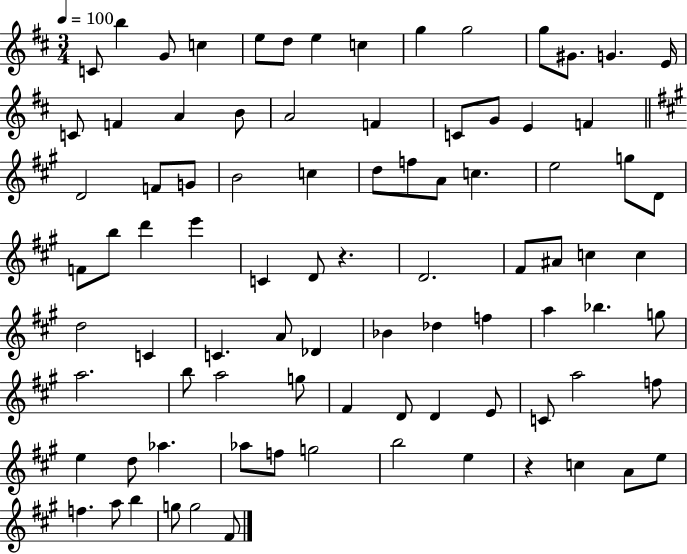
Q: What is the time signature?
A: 3/4